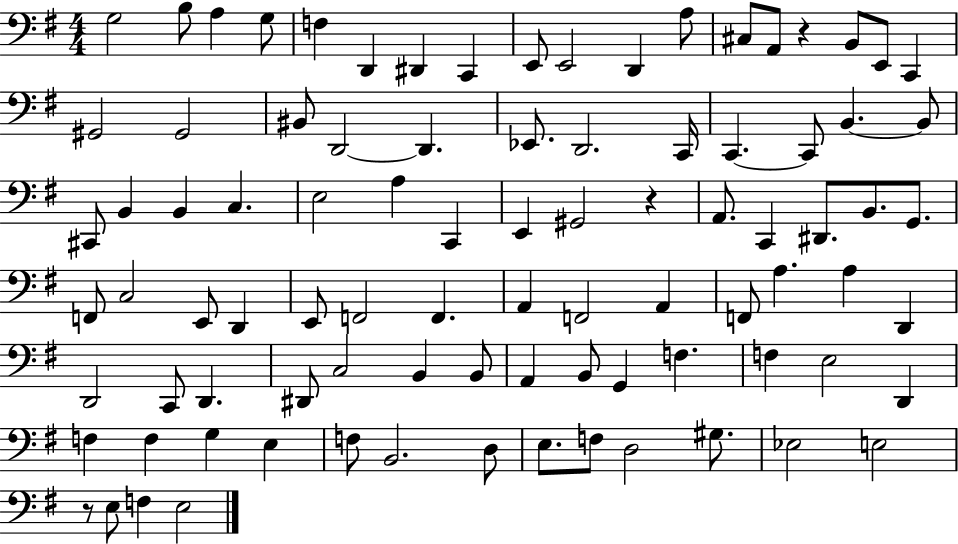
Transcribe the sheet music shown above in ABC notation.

X:1
T:
M:4/4
L:1/8
K:G clef=bass
G,4 B, A,2 G, | =F,2 D,,2 ^D,,2 C,,2 | E,, E,,4 D,,2 A, | ^C, A,, z2 B,, E,, =C,,2 |
^G,,4 ^G,,4 | ^B,, D,,4- D,,3 | _E,,3/2 D,,6 C,,/2 | C,,3- C,, B,,3- B,, |
^C,, B,,2 B,,2 =C,3 | E,4 A,2 C,,2 | E,,2 ^G,,4 z2 | A,,3/2 C,,2 ^D,,3/2 B,,3/2 G,,3/2 |
=F,, C,4 E,, D,,2 | E,, =F,,4 =F,,3 | A,,2 =F,,4 A,,2 | =F,, A,3 A,2 D,,2 |
D,,4 C,, D,,3 | ^D,, C,4 B,,2 B,, | A,,2 B,, G,,2 =F,3 | =F,2 E,4 D,,2 |
=F,2 =F,2 G,2 E,2 | =F, B,,6 D, | E,3/2 =F, D,4 ^G,3/2 | _E,4 =E,4 |
z E, =F,2 E,4 |]